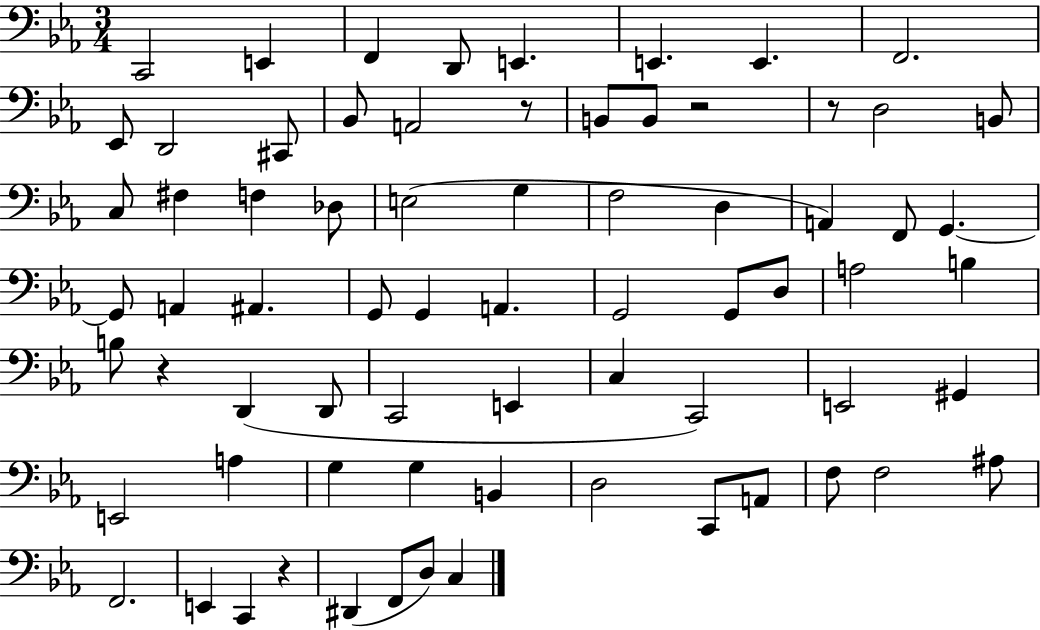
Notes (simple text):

C2/h E2/q F2/q D2/e E2/q. E2/q. E2/q. F2/h. Eb2/e D2/h C#2/e Bb2/e A2/h R/e B2/e B2/e R/h R/e D3/h B2/e C3/e F#3/q F3/q Db3/e E3/h G3/q F3/h D3/q A2/q F2/e G2/q. G2/e A2/q A#2/q. G2/e G2/q A2/q. G2/h G2/e D3/e A3/h B3/q B3/e R/q D2/q D2/e C2/h E2/q C3/q C2/h E2/h G#2/q E2/h A3/q G3/q G3/q B2/q D3/h C2/e A2/e F3/e F3/h A#3/e F2/h. E2/q C2/q R/q D#2/q F2/e D3/e C3/q